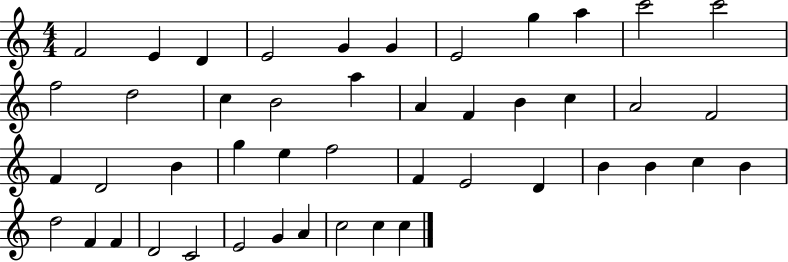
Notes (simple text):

F4/h E4/q D4/q E4/h G4/q G4/q E4/h G5/q A5/q C6/h C6/h F5/h D5/h C5/q B4/h A5/q A4/q F4/q B4/q C5/q A4/h F4/h F4/q D4/h B4/q G5/q E5/q F5/h F4/q E4/h D4/q B4/q B4/q C5/q B4/q D5/h F4/q F4/q D4/h C4/h E4/h G4/q A4/q C5/h C5/q C5/q